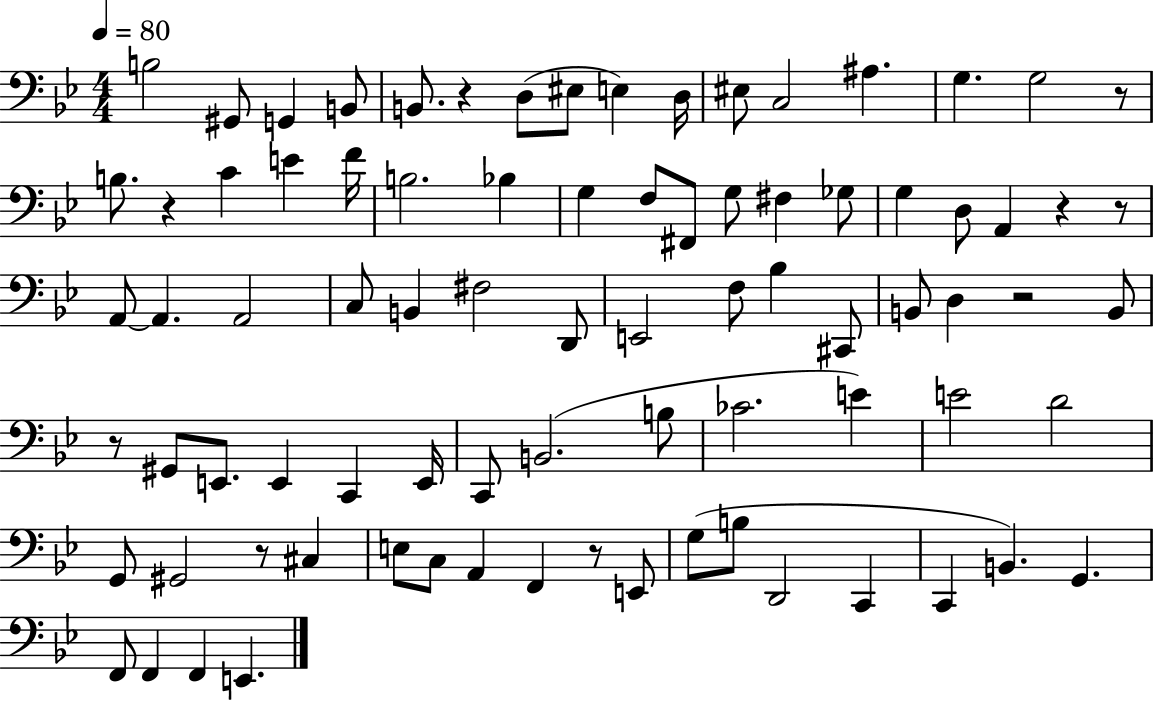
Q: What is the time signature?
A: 4/4